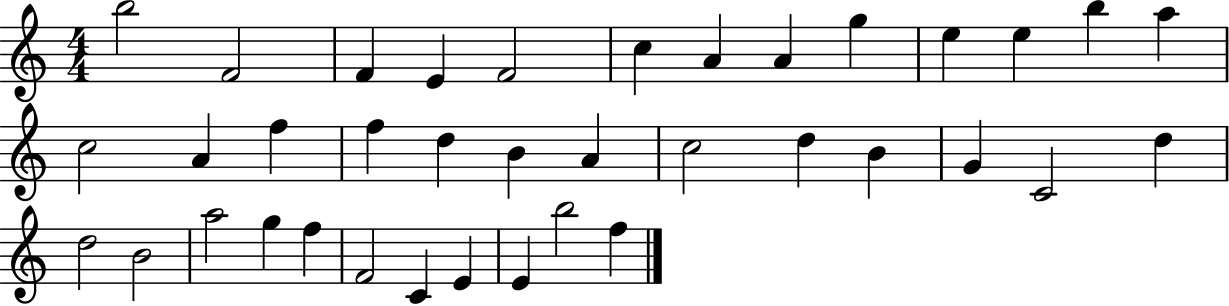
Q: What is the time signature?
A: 4/4